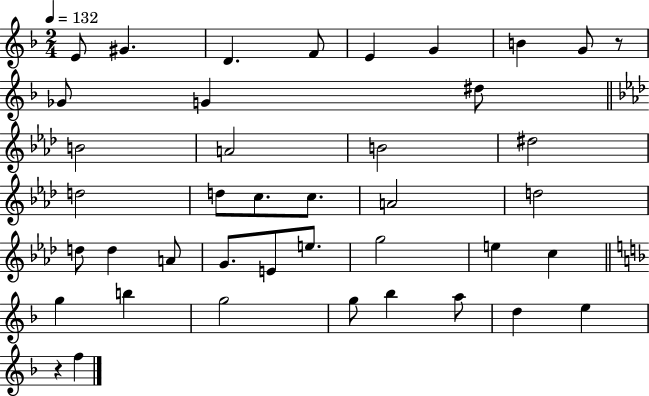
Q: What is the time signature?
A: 2/4